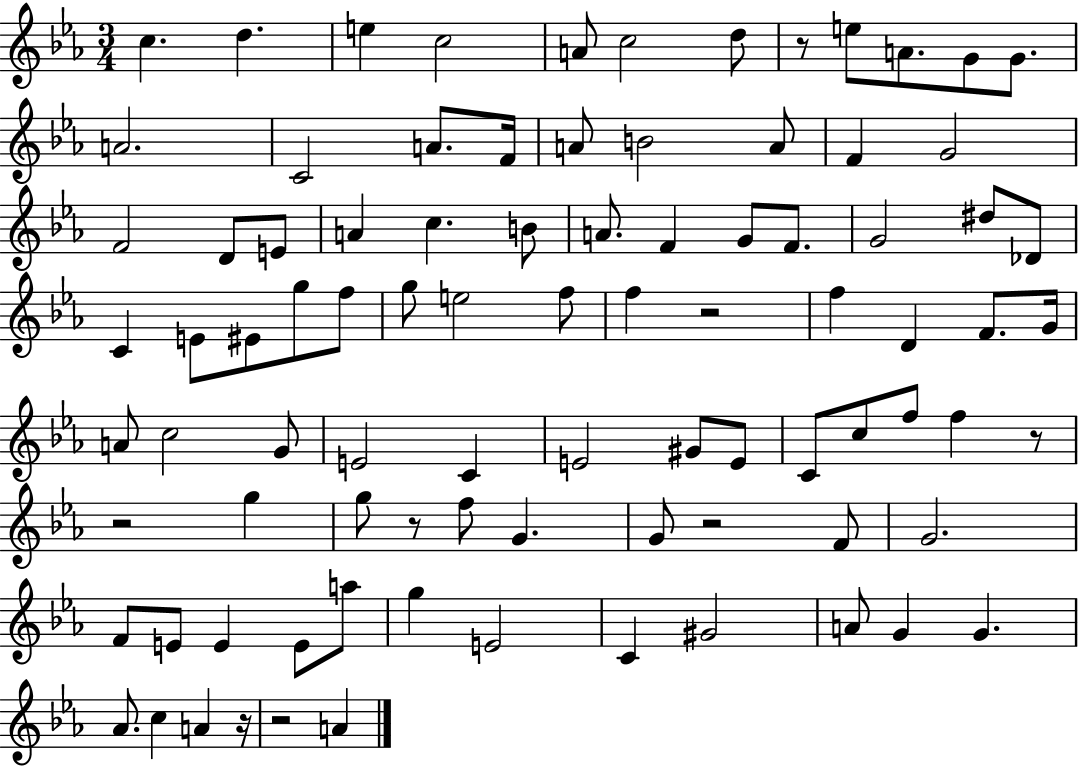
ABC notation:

X:1
T:
M:3/4
L:1/8
K:Eb
c3 d3 | =e2 c4 | =A c4 d | z =e =A3/2 G G3/2 |
=A6 | C4 =A3/2 F/2 | =A =B4 =A | F2 G4 |
F4 D =E | =A2 c3 =B | =A3/2 F2 G F3/2 | G4 ^d _D |
C2 =E ^E g f | g =e4 f | f2 z4 | f2 D2 F3/2 G/2 |
=A c4 G | =E4 C2 | =E4 ^G =E | C c f f2 z |
z4 g2 | g z f G3 | G z4 F | G6 |
F =E =E2 =E =a | g2 =E4 | C2 ^G4 | =A G2 G3 |
A3/2 c2 =A2 z/2 | z4 =A2 |]